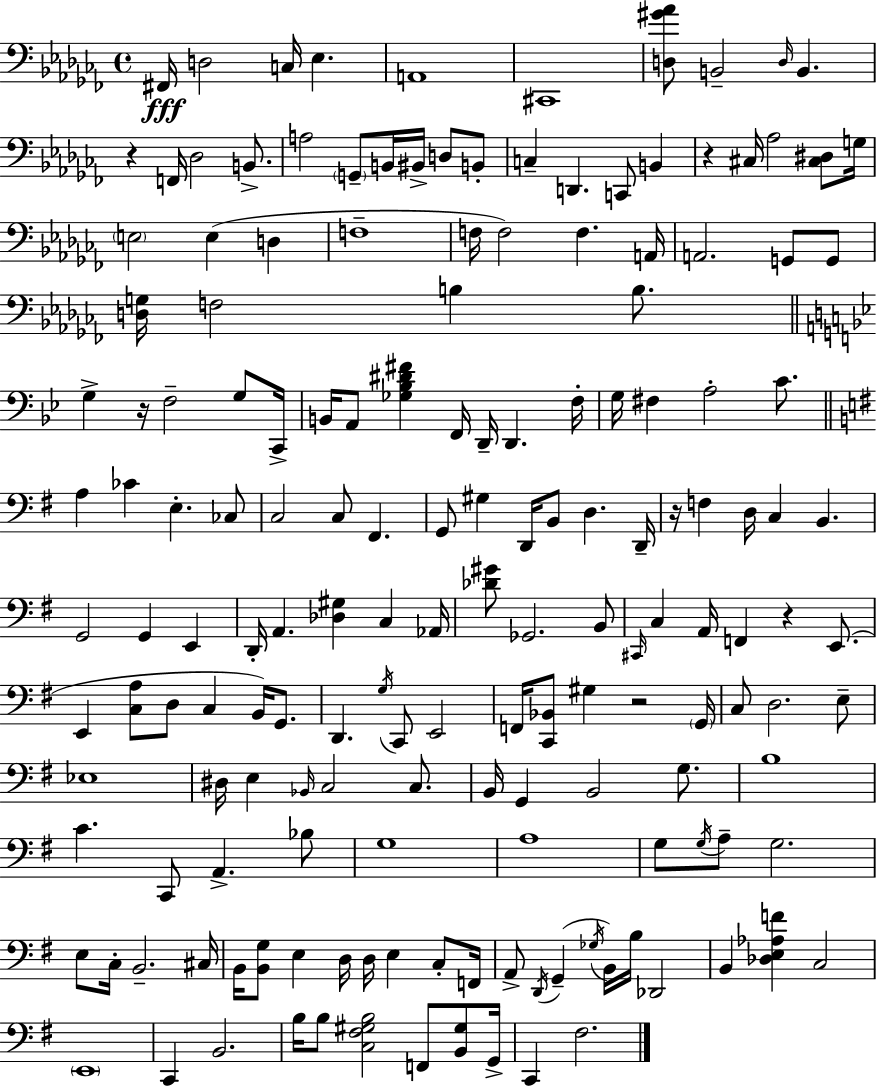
F#2/s D3/h C3/s Eb3/q. A2/w C#2/w [D3,G#4,Ab4]/e B2/h {D3/s} B2/q. R/q F2/s Db3/h B2/e. A3/h G2/e B2/s B#2/s D3/e B2/e C3/q D2/q. C2/e B2/q R/q C#3/s Ab3/h [C#3,D#3]/e G3/s E3/h E3/q D3/q F3/w F3/s F3/h F3/q. A2/s A2/h. G2/e G2/e [D3,G3]/s F3/h B3/q B3/e. G3/q R/s F3/h G3/e C2/s B2/s A2/e [Gb3,Bb3,D#4,F#4]/q F2/s D2/s D2/q. F3/s G3/s F#3/q A3/h C4/e. A3/q Cb4/q E3/q. Cb3/e C3/h C3/e F#2/q. G2/e G#3/q D2/s B2/e D3/q. D2/s R/s F3/q D3/s C3/q B2/q. G2/h G2/q E2/q D2/s A2/q. [Db3,G#3]/q C3/q Ab2/s [Db4,G#4]/e Gb2/h. B2/e {C#2/s} C3/q A2/s F2/q R/q E2/e. E2/q [C3,A3]/e D3/e C3/q B2/s G2/e. D2/q. {G3/s} C2/e E2/h F2/s [C2,Bb2]/e G#3/q R/h G2/s C3/e D3/h. E3/e Eb3/w D#3/s E3/q {Bb2/s} C3/h C3/e. B2/s G2/q B2/h G3/e. B3/w C4/q. C2/e A2/q. Bb3/e G3/w A3/w G3/e {G3/s} A3/e G3/h. E3/e C3/s B2/h. C#3/s B2/s [B2,G3]/e E3/q D3/s D3/s E3/q C3/e F2/s A2/e {D2/s} G2/q {Gb3/s} B2/s B3/s Db2/h B2/q [Db3,E3,Ab3,F4]/q C3/h E2/w C2/q B2/h. B3/s B3/e [C3,F#3,G#3,B3]/h F2/e [B2,G#3]/e G2/s C2/q F#3/h.